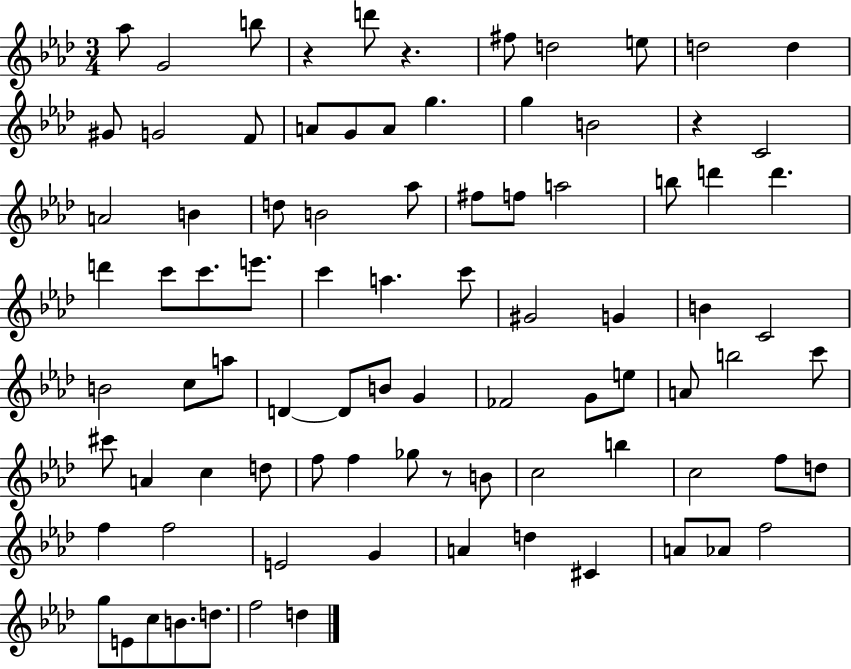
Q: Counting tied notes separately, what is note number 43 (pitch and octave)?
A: C5